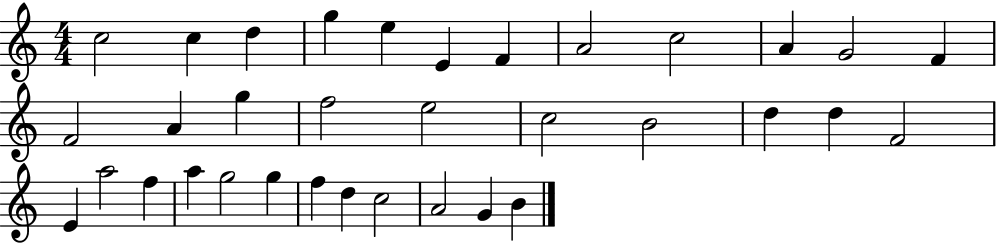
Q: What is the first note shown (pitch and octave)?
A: C5